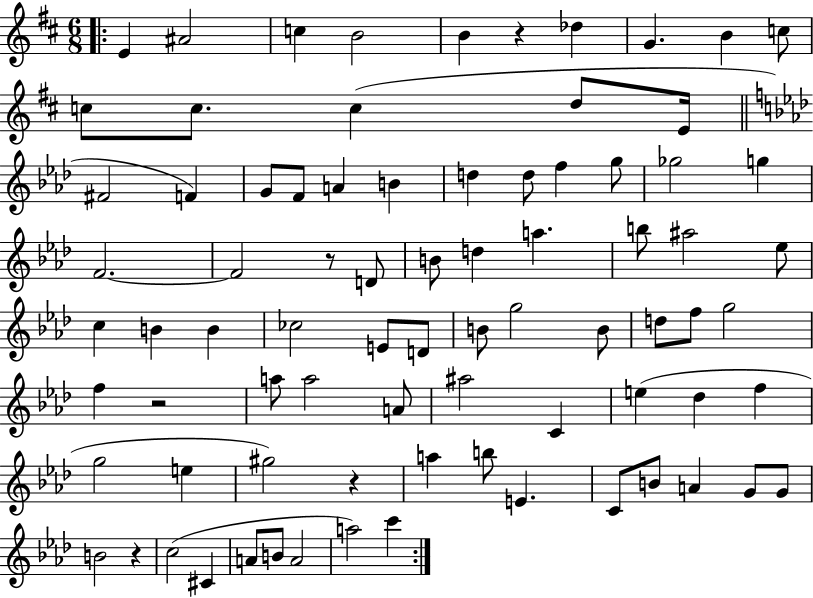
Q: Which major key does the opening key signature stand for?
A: D major